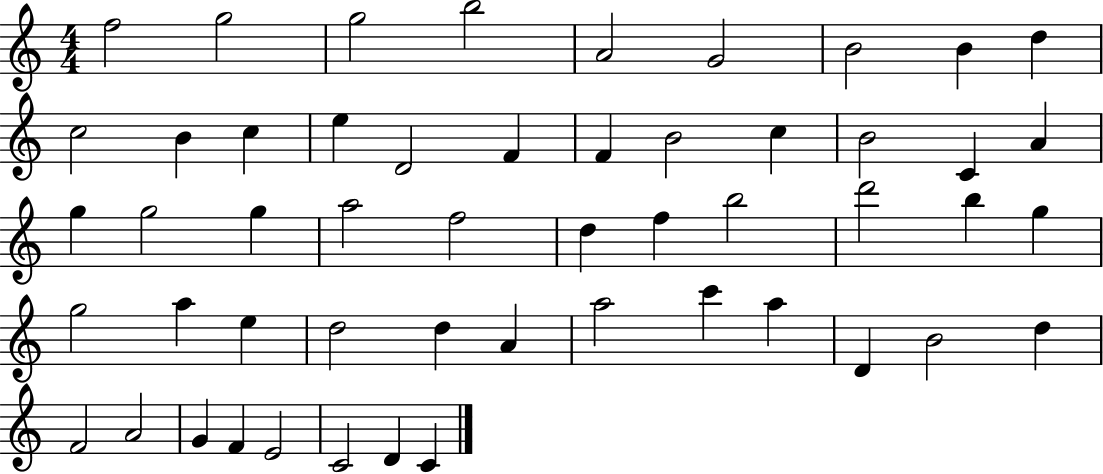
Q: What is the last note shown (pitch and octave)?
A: C4